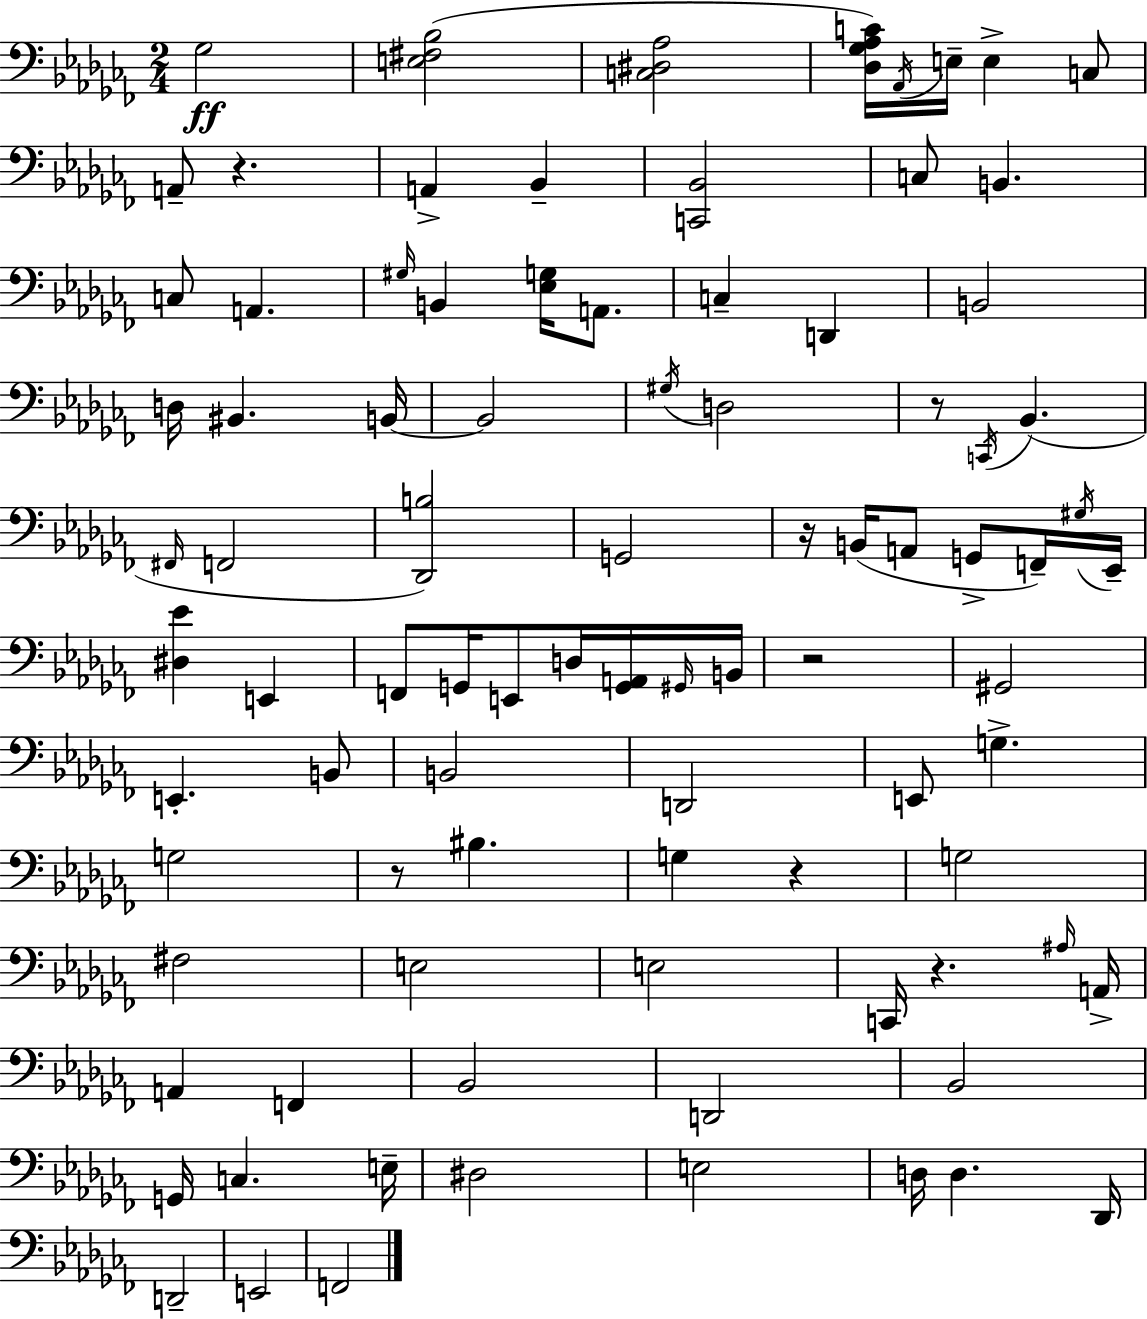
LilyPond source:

{
  \clef bass
  \numericTimeSignature
  \time 2/4
  \key aes \minor
  ges2\ff | <e fis bes>2( | <c dis aes>2 | <des ges aes c'>16) \acciaccatura { aes,16 } e16-- e4-> c8 | \break a,8-- r4. | a,4-> bes,4-- | <c, bes,>2 | c8 b,4. | \break c8 a,4. | \grace { gis16 } b,4 <ees g>16 a,8. | c4-- d,4 | b,2 | \break d16 bis,4. b,16~ | b,2 | \acciaccatura { gis16 } d2 | r8 \acciaccatura { c,16 } bes,4.( | \break \grace { fis,16 } f,2 | <des, b>2) | g,2 | r16 b,16( a,8 g,8-> f,16--) \acciaccatura { gis16 } ees,16-- | \break <dis ees'>4 e,4 | f,8 g,16 e,8 d16 <g, a,>16 \grace { gis,16 } b,16 | r2 | gis,2 | \break e,4.-. b,8 | b,2 | d,2 | e,8 g4.-> | \break g2 | r8 bis4. | g4 r4 | g2 | \break fis2 | e2 | e2 | c,16 r4. \grace { ais16 } a,16-> | \break a,4 f,4 | bes,2 | d,2 | bes,2 | \break g,16 c4. e16-- | dis2 | e2 | d16 d4. des,16 | \break d,2-- | e,2 | f,2 | \bar "|."
}